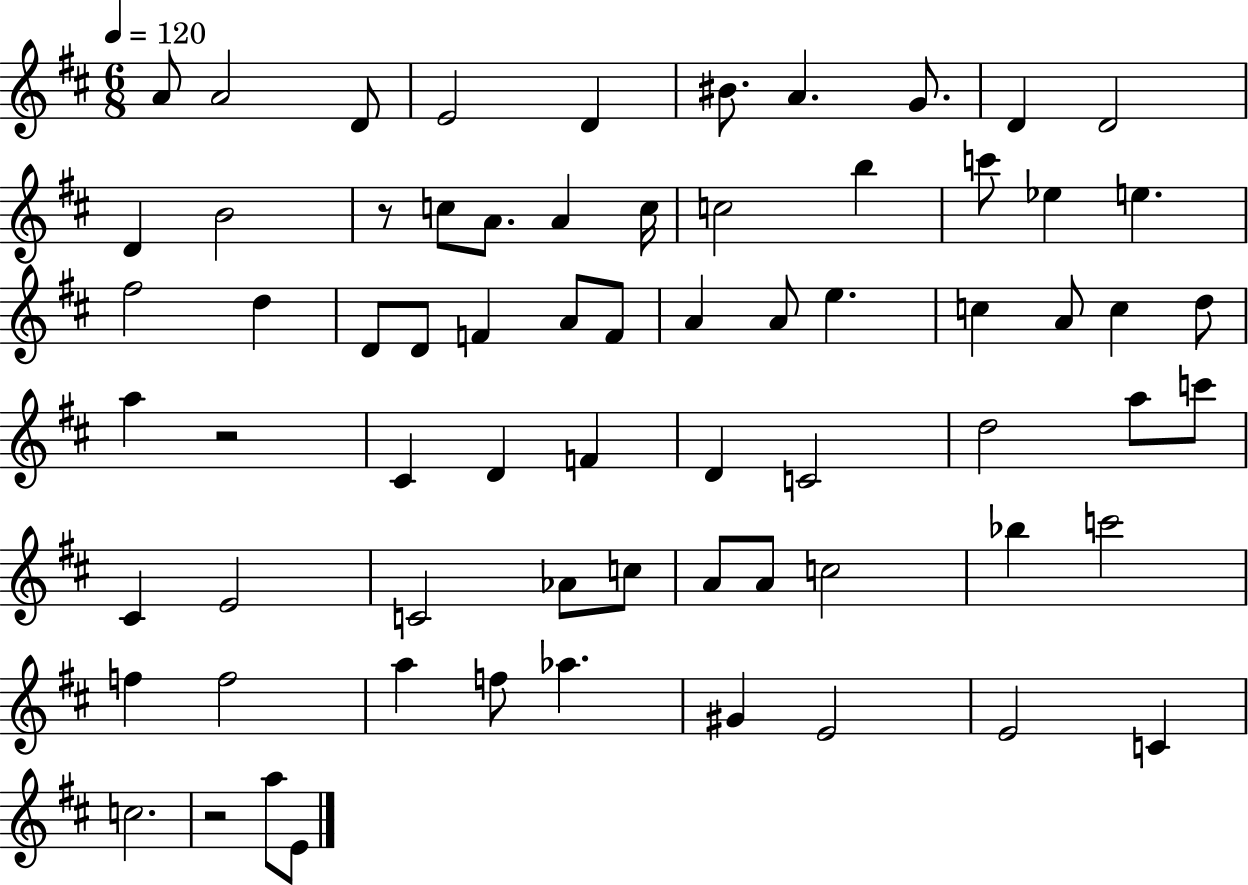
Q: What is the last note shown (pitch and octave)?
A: E4